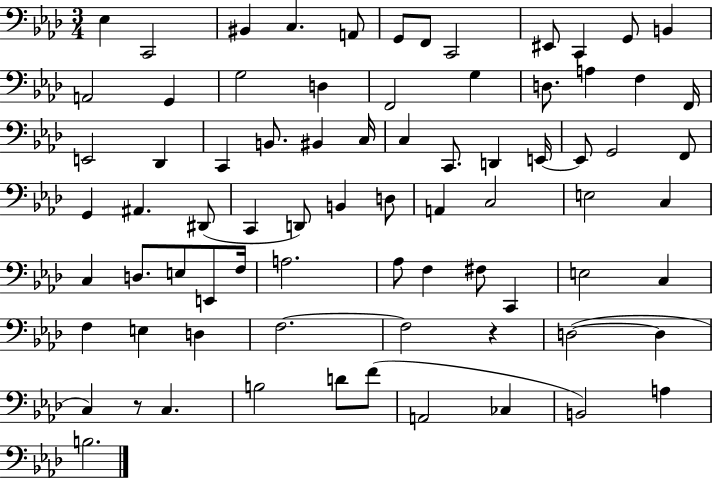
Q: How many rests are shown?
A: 2